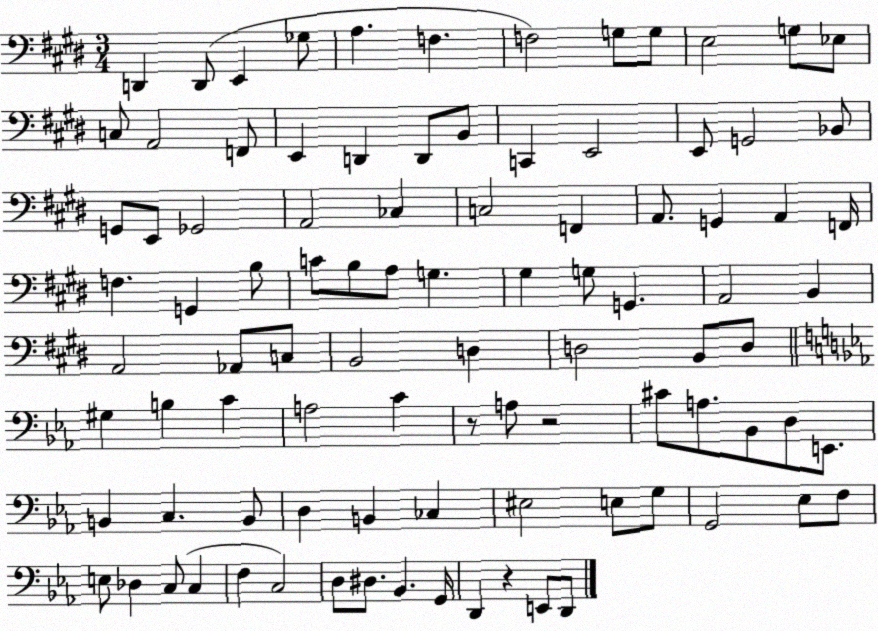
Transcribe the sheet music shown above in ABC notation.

X:1
T:
M:3/4
L:1/8
K:E clef=bass
=D,,2 (=D,, E,,2 _G, | A,3 =F,3 | =F,4) =G, =G, | E,4 =G, _E, |
=C, A,,4 =F,, | E,,2 =D,,2 =D,, B,, | =C,,2 E,,4 | E,, =G,,4 _B,, |
=G,, E,, _G,,4 | A,,4 _C,2 | =C,4 =F,,2 | A,,3/2 =G,,2 A,,2 =F,,/2 |
=F,3 =G,,2 B, | =C B, A, =G,3 | G,2 =G, =G,,3 | A,,4 B,,2 |
A,,4 _A,, =C, | B,,4 =D,2 | =D,4 B,, =D, ||
K:Eb clef=bass
^G,2 =B,2 C2 | =A,4 C2 | z =A, z4 | ^C =A,3/2 B,, D, =E,,3/2 |
=B,,2 C,3 =B,, | D,2 =B,,2 _C,2 | ^E,4 =E, G, | G,,4 E, F, |
=E, _D,2 (C, C,2 | F,2 C,4) | D, ^D,3/2 B,,3 G,,/2 | D,,2 z2 =E,, D,, |]